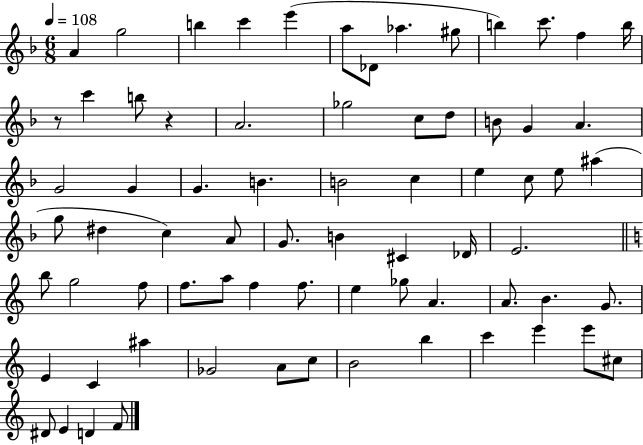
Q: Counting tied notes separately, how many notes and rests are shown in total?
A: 72